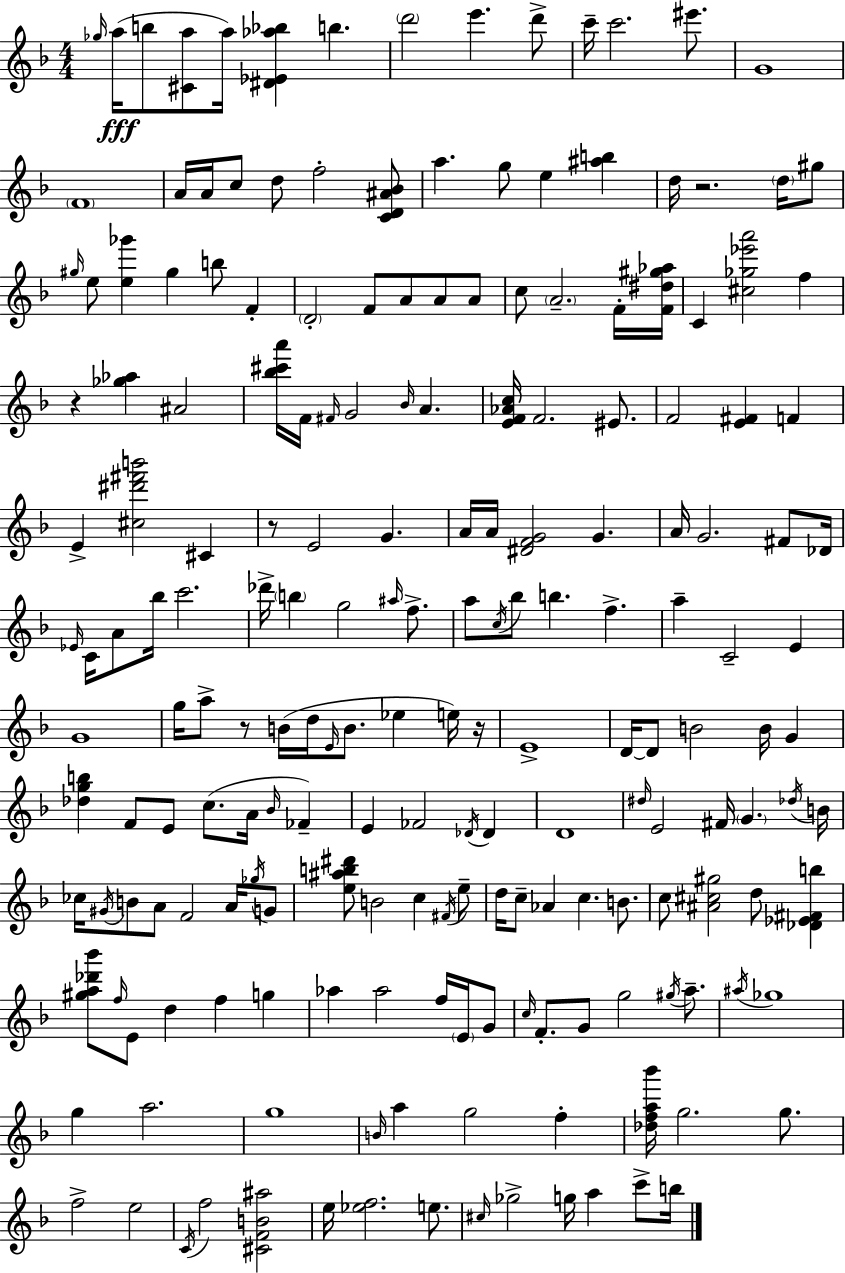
{
  \clef treble
  \numericTimeSignature
  \time 4/4
  \key f \major
  \grace { ges''16 }(\fff a''16 b''8 <cis' a''>8 a''16) <dis' ees' aes'' bes''>4 b''4. | \parenthesize d'''2 e'''4. d'''8-> | c'''16-- c'''2. eis'''8. | g'1 | \break \parenthesize f'1 | a'16 a'16 c''8 d''8 f''2-. <c' d' ais' bes'>8 | a''4. g''8 e''4 <ais'' b''>4 | d''16 r2. \parenthesize d''16 gis''8 | \break \grace { gis''16 } e''8 <e'' ges'''>4 gis''4 b''8 f'4-. | \parenthesize d'2-. f'8 a'8 a'8 a'8 | c''8 \parenthesize a'2.-- f'16-. <f' dis'' gis'' aes''>16 | c'4 <cis'' ges'' ees''' a'''>2 f''4 | \break r4 <ges'' aes''>4 ais'2 | <bes'' cis''' a'''>16 f'16 \grace { fis'16 } g'2 \grace { bes'16 } a'4. | <e' f' aes' c''>16 f'2. eis'8. | f'2 <e' fis'>4 f'4 | \break e'4-> <cis'' dis''' fis''' b'''>2 cis'4 | r8 e'2 g'4. | a'16 a'16 <dis' f' g'>2 g'4. | a'16 g'2. fis'8 des'16 | \break \grace { ees'16 } c'16 a'8 bes''16 c'''2. | des'''16-> \parenthesize b''4 g''2 \grace { ais''16 } f''8.-> | a''8 \acciaccatura { c''16 } bes''8 b''4. f''4.-> | a''4-- c'2-- e'4 | \break g'1 | g''16 a''8-> r8 b'16( d''16 \grace { e'16 } b'8. ees''4 e''16) r16 | e'1-> | d'16~ d'8 b'2 b'16 g'4 | \break <des'' g'' b''>4 f'8 e'8 c''8.( a'16 \grace { bes'16 } fes'4--) | e'4 fes'2 \acciaccatura { des'16 } des'4 | d'1 | \grace { dis''16 } e'2 fis'16 \parenthesize g'4. \acciaccatura { des''16 } b'16 | \break ces''16 \acciaccatura { gis'16 } b'8 a'8 f'2 a'16 \acciaccatura { ges''16 } g'8 | <e'' ais'' b'' dis'''>8 b'2 c''4 \acciaccatura { fis'16 } e''8-- | d''16 c''8-- aes'4 c''4. b'8. | c''8 <ais' cis'' gis''>2 d''8 <des' ees' fis' b''>4 | \break <gis'' a'' des''' bes'''>8 \grace { f''16 } e'8 d''4 f''4 g''4 | aes''4 aes''2 f''16 \parenthesize e'16 g'8 | \grace { c''16 } f'8.-. g'8 g''2 \acciaccatura { gis''16 } a''8.-- | \acciaccatura { ais''16 } ges''1 | \break g''4 a''2. | g''1 | \grace { b'16 } a''4 g''2 f''4-. | <des'' f'' a'' bes'''>16 g''2. g''8. | \break f''2-> e''2 | \acciaccatura { c'16 } f''2 <cis' f' b' ais''>2 | e''16 <ees'' f''>2. e''8. | \grace { cis''16 } ges''2-> g''16 a''4 c'''8-> b''16 | \break \bar "|."
}